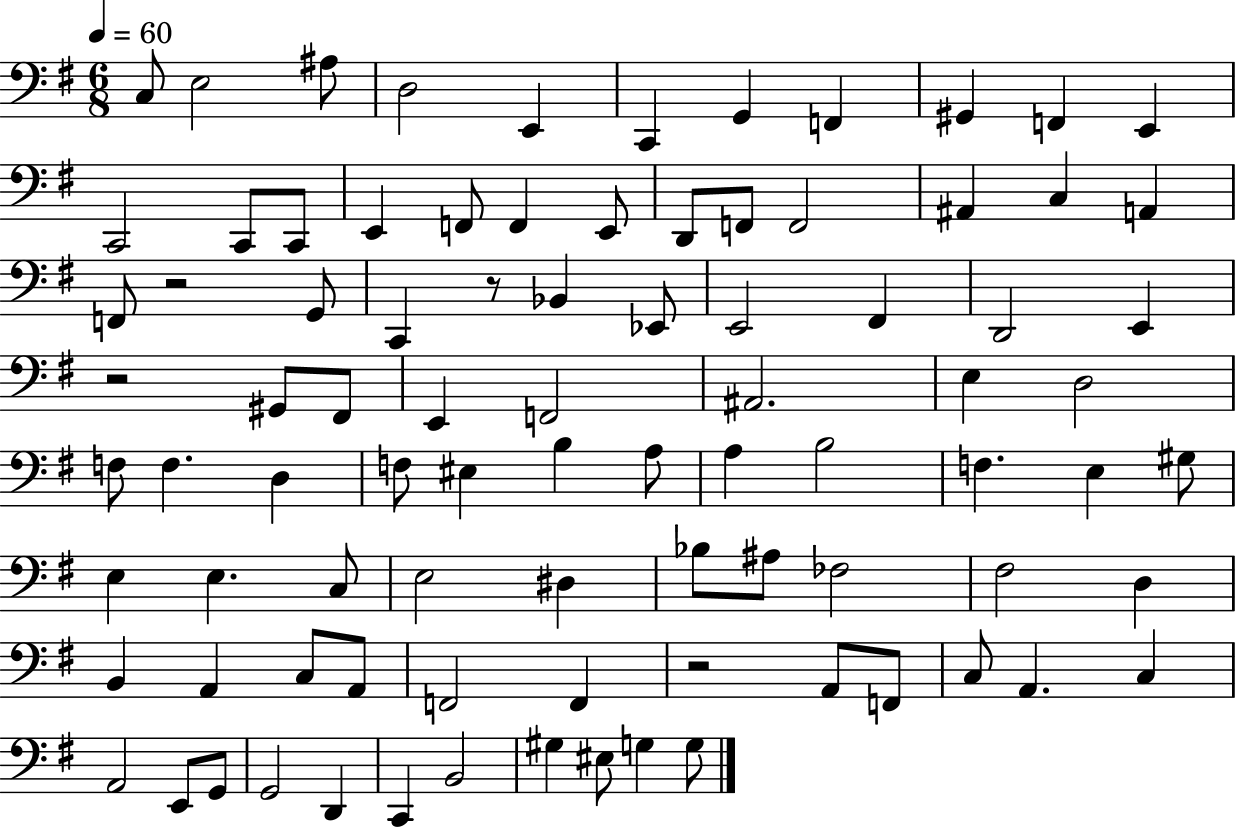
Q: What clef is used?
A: bass